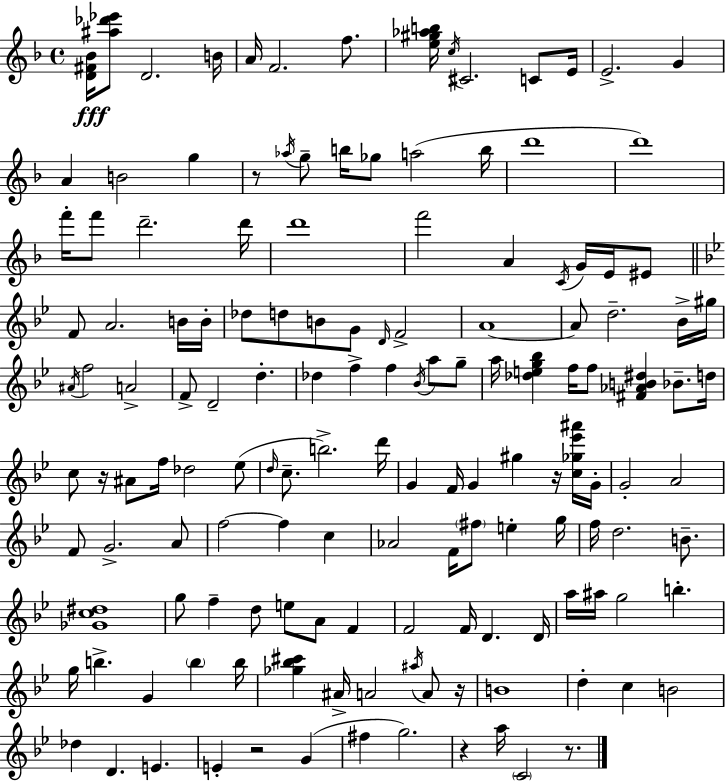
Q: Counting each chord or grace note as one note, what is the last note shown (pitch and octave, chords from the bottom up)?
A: C4